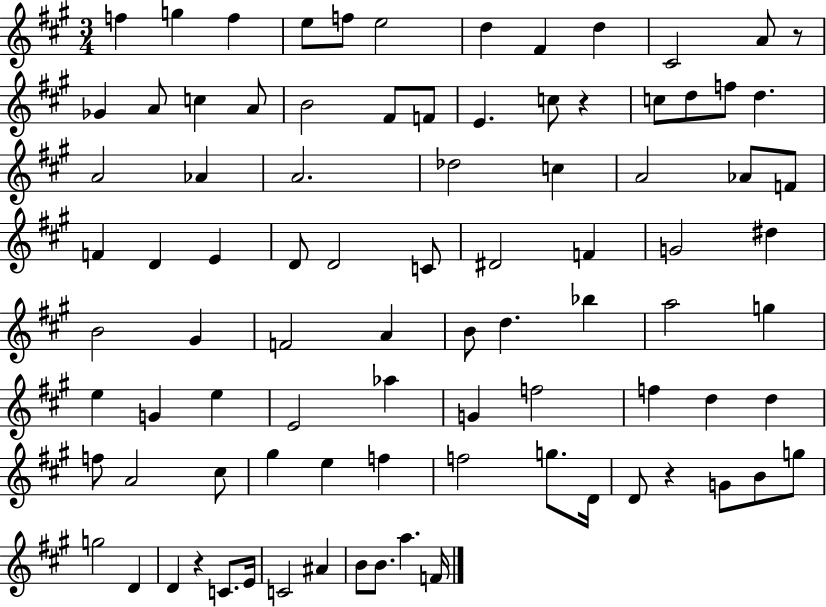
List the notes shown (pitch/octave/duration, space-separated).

F5/q G5/q F5/q E5/e F5/e E5/h D5/q F#4/q D5/q C#4/h A4/e R/e Gb4/q A4/e C5/q A4/e B4/h F#4/e F4/e E4/q. C5/e R/q C5/e D5/e F5/e D5/q. A4/h Ab4/q A4/h. Db5/h C5/q A4/h Ab4/e F4/e F4/q D4/q E4/q D4/e D4/h C4/e D#4/h F4/q G4/h D#5/q B4/h G#4/q F4/h A4/q B4/e D5/q. Bb5/q A5/h G5/q E5/q G4/q E5/q E4/h Ab5/q G4/q F5/h F5/q D5/q D5/q F5/e A4/h C#5/e G#5/q E5/q F5/q F5/h G5/e. D4/s D4/e R/q G4/e B4/e G5/e G5/h D4/q D4/q R/q C4/e. E4/s C4/h A#4/q B4/e B4/e. A5/q. F4/s